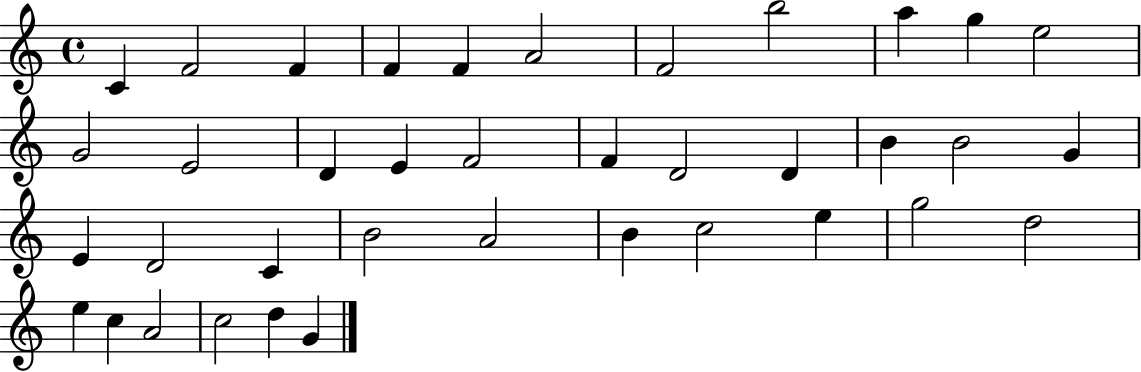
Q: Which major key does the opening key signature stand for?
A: C major